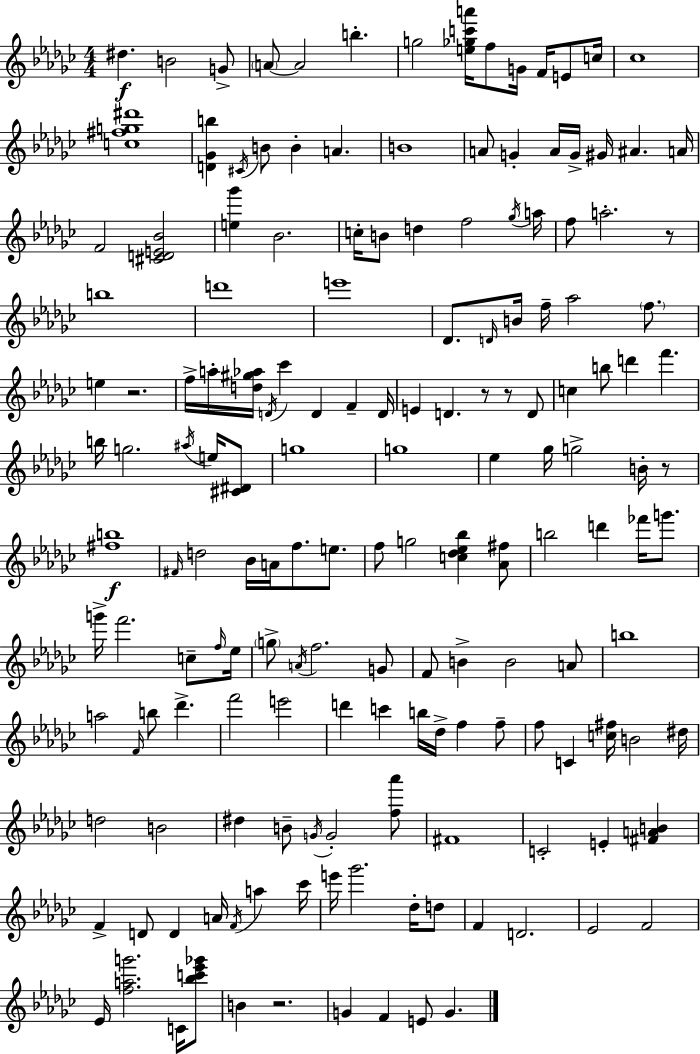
{
  \clef treble
  \numericTimeSignature
  \time 4/4
  \key ees \minor
  dis''4.\f b'2 g'8-> | \parenthesize a'8~ a'2 b''4.-. | g''2 <e'' ges'' c''' a'''>16 f''8 g'16 f'16 e'8 c''16 | ces''1 | \break <c'' fis'' g'' dis'''>1 | <d' ges' b''>4 \acciaccatura { cis'16 } b'8 b'4-. a'4. | b'1 | a'8 g'4-. a'16 g'16-> gis'16 ais'4. a'16 | \break f'2 <cis' d' e' bes'>2 | <e'' ges'''>4 bes'2. | c''16-. b'8 d''4 f''2 \acciaccatura { ges''16 } a''16 | f''8 a''2.-. r8 | \break b''1 | d'''1 | e'''1 | des'8. \grace { d'16 } b'16 f''16-- aes''2 \parenthesize f''8. | \break e''4 r2. | f''16-> a''16-. <d'' gis'' aes''>16 \acciaccatura { d'16 } ces'''4 d'4 f'4-- d'16 | e'4 d'4. r8 r8 d'8 | c''4 b''8 d'''4 f'''4. | \break b''16 g''2. \acciaccatura { ais''16 } e''16 <cis' dis'>8 | g''1 | g''1 | ees''4 ges''16 g''2-> b'16-. r8 | \break <fis'' b''>1\f | \grace { fis'16 } d''2 bes'16 a'16 f''8. e''8. | f''8 g''2 <c'' des'' ees'' bes''>4 <aes' fis''>8 | b''2 d'''4 fes'''16 g'''8. | \break g'''16-> f'''2. c''8-- \grace { f''16 } ees''16 | \parenthesize g''8-> \acciaccatura { a'16 } f''2. g'8 | f'8 b'4-> b'2 a'8 | b''1 | \break a''2 \grace { f'16 } b''8 des'''4.-> | f'''2 e'''2 | d'''4 c'''4 b''16 des''16-> f''4 f''8-- | f''8 c'4 <c'' fis''>16 b'2 dis''16 | \break d''2 b'2 | dis''4 b'8-- \acciaccatura { g'16 } g'2-. <f'' aes'''>8 | fis'1 | c'2-. e'4-. <fis' a' b'>4 | \break f'4-> d'8 d'4 a'16 \acciaccatura { f'16 } a''4 ces'''16 | e'''16 ges'''2. des''16-. d''8 | f'4 d'2. | ees'2 f'2 | \break ees'16 <f'' a'' g'''>2. c'16 <bes'' c''' ees''' ges'''>8 | b'4 r2. | g'4 f'4 e'8 g'4. | \bar "|."
}